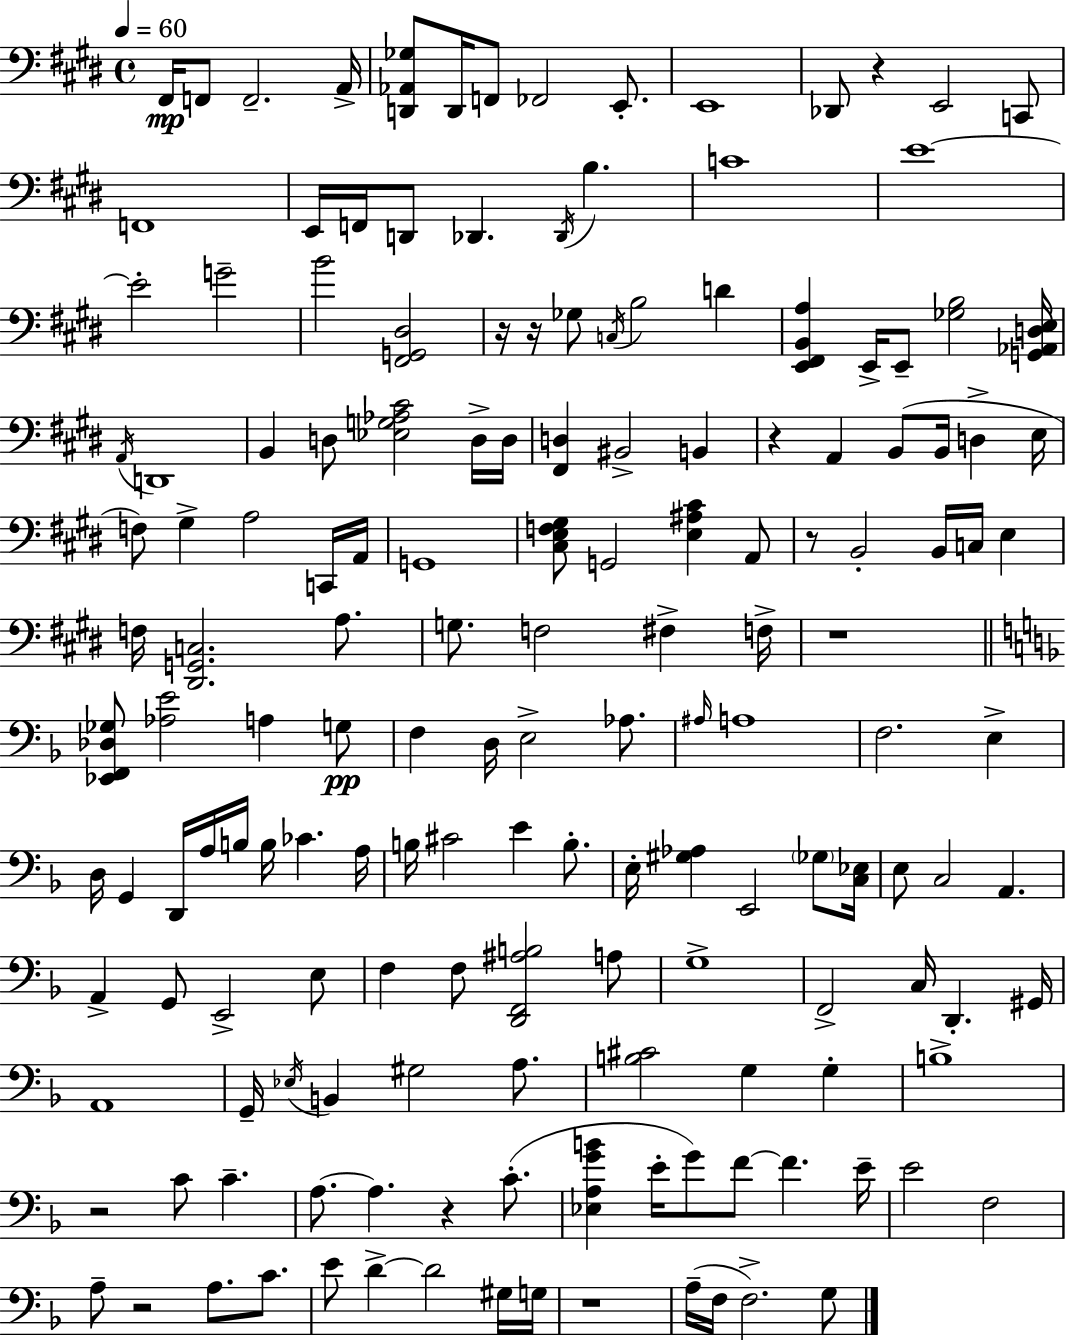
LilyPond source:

{
  \clef bass
  \time 4/4
  \defaultTimeSignature
  \key e \major
  \tempo 4 = 60
  fis,16\mp f,8 f,2.-- a,16-> | <d, aes, ges>8 d,16 f,8 fes,2 e,8.-. | e,1 | des,8 r4 e,2 c,8 | \break f,1 | e,16 f,16 d,8 des,4. \acciaccatura { des,16 } b4. | c'1 | e'1~ | \break e'2-. g'2-- | b'2 <fis, g, dis>2 | r16 r16 ges8 \acciaccatura { c16 } b2 d'4 | <e, fis, b, a>4 e,16-> e,8-- <ges b>2 <g, aes, d e>16 | \break \acciaccatura { a,16 } d,1 | b,4 d8 <ees g aes cis'>2 d16-> d16 | <fis, d>4 bis,2-> b,4 | r4 a,4 b,8( b,16 d4-> e16 | \break f8) gis4-> a2 c,16 a,16 | g,1 | <cis e f gis>8 g,2 <e ais cis'>4 a,8 | r8 b,2-. b,16 c16 e4 | \break f16 <dis, g, c>2. a8. | g8. f2 fis4-> f16-> | r1 | \bar "||" \break \key d \minor <ees, f, des ges>8 <aes e'>2 a4 g8\pp | f4 d16 e2-> aes8. | \grace { ais16 } a1 | f2. e4-> | \break d16 g,4 d,16 a16 b16 b16 ces'4. a16 | b16 cis'2 e'4 b8.-. | e16-. <gis aes>4 e,2 \parenthesize ges8 <c ees>16 | e8 c2 a,4. | \break a,4-> g,8 e,2-> e8 | f4 f8 <d, f, ais b>2 a8 | g1-> | f,2-> c16 d,4.-. gis,16 | \break a,1 | g,16-- \acciaccatura { ees16 } b,4 gis2 a8. | <b cis'>2 g4 g4-. | b1-> | \break r2 c'8 c'4.-- | a8.~ a4. r4 c'8.-.( | <ees a g' b'>4 e'16-. g'8) f'8~ f'4. e'16-- | e'2 f2 | \break a8-- r2 a8. c'8. | e'8 d'4->~ d'2 gis16 g16 | r1 | a16--( f16 f2.->) g8 | \break \bar "|."
}